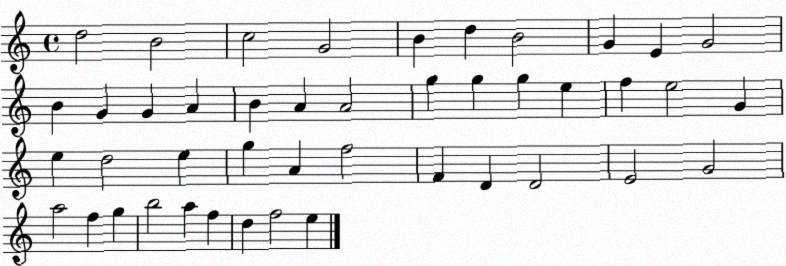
X:1
T:
M:C
L:1/8
K:C
d4 B4 | c4 G4 | B2 d2 B4 | G2 E2 G4 |
B2 G2 G2 A2 | B2 A2 A4 | g2 g2 g2 e2 | f2 e4 G2 |
e2 d4 e2 | g2 A2 f4 | F2 D2 D4 | E4 G4 |
a4 f2 g2 | b4 a2 f2 | d2 f4 e2 |]